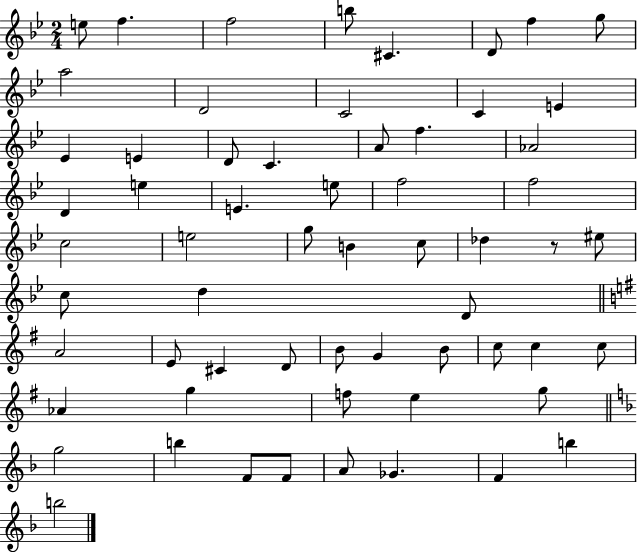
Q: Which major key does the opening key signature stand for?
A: Bb major